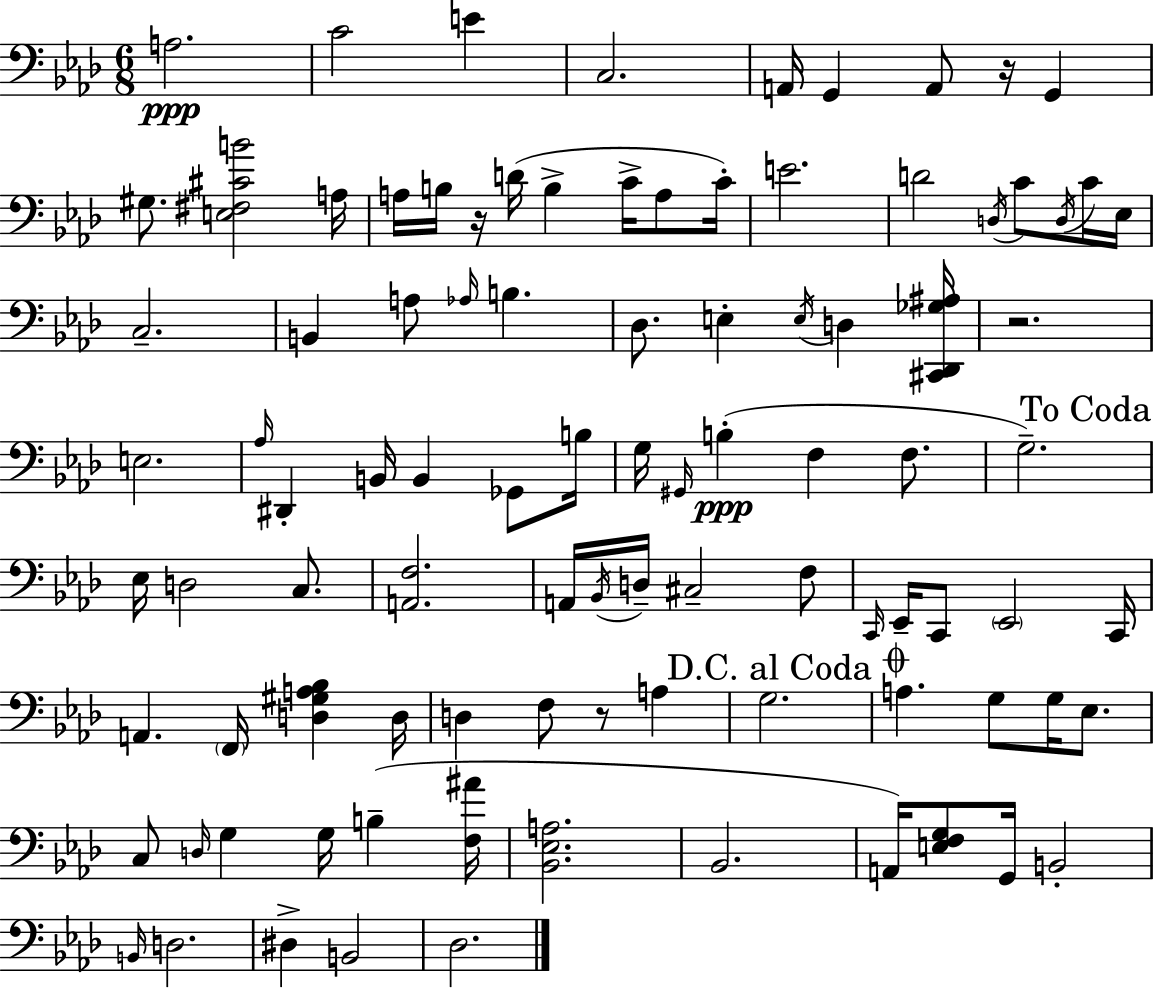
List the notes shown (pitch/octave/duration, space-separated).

A3/h. C4/h E4/q C3/h. A2/s G2/q A2/e R/s G2/q G#3/e. [E3,F#3,C#4,B4]/h A3/s A3/s B3/s R/s D4/s B3/q C4/s A3/e C4/s E4/h. D4/h {D3/s} C4/e {D3/s} C4/s Eb3/s C3/h. B2/q A3/e {Ab3/s} B3/q. Db3/e. E3/q {E3/s} D3/q [C#2,Db2,Gb3,A#3]/s R/h. E3/h. {Ab3/s} D#2/q B2/s B2/q Gb2/e B3/s G3/s {G#2/s} B3/q F3/q F3/e. G3/h. Eb3/s D3/h C3/e. [A2,F3]/h. A2/s {Bb2/s} D3/s C#3/h F3/e {C2/s} Eb2/s C2/e Eb2/h C2/s A2/q. F2/s [D3,G#3,A3,Bb3]/q D3/s D3/q F3/e R/e A3/q G3/h. A3/q. G3/e G3/s Eb3/e. C3/e {D3/s} G3/q G3/s B3/q [F3,A#4]/s [Bb2,Eb3,A3]/h. Bb2/h. A2/s [E3,F3,G3]/e G2/s B2/h {B2/s} D3/h. D#3/q B2/h Db3/h.